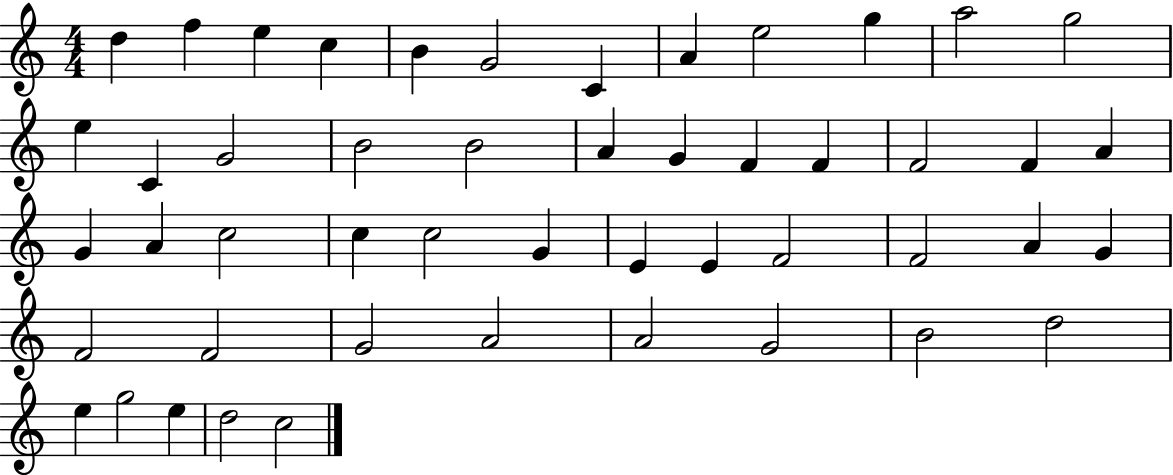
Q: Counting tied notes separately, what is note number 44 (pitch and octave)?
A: D5